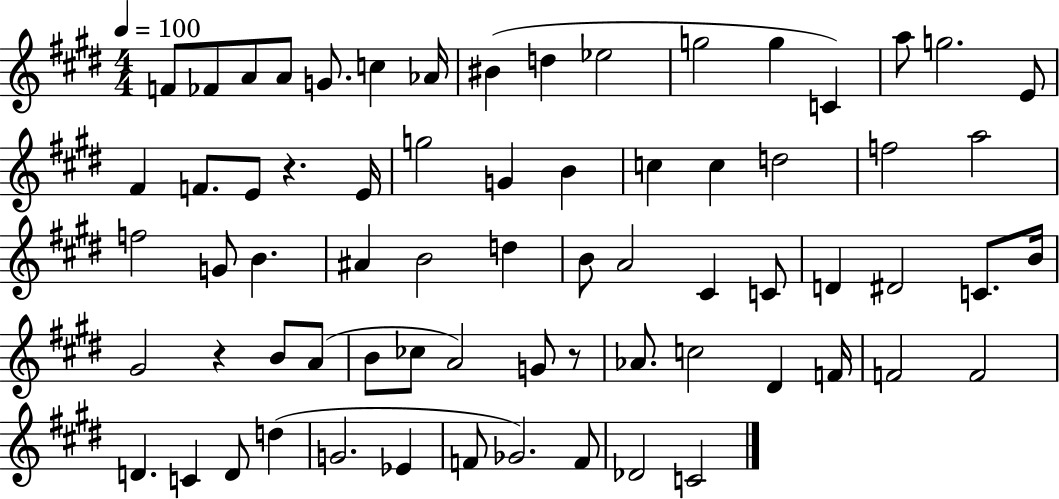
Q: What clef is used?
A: treble